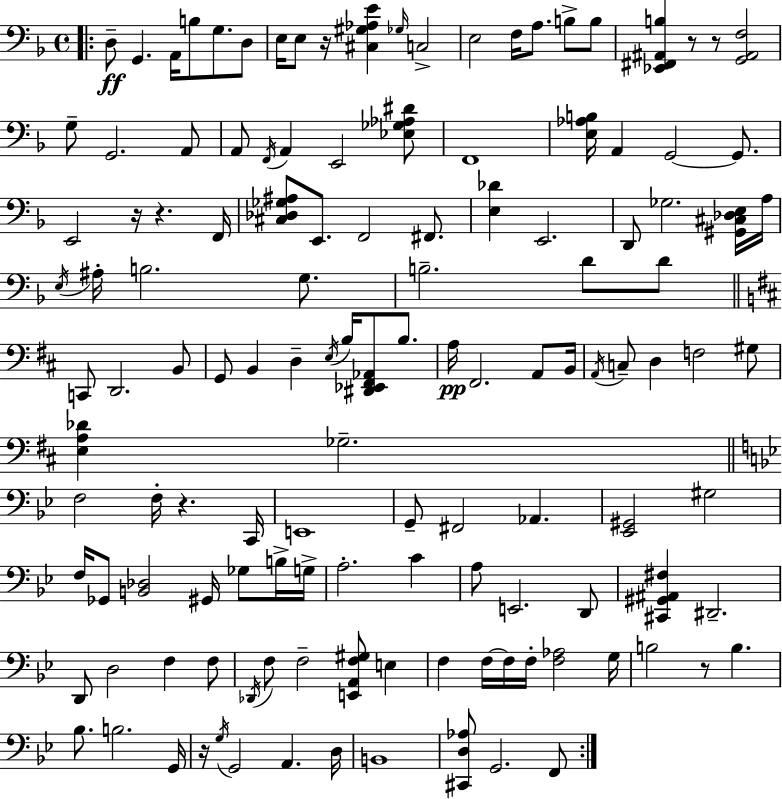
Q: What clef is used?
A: bass